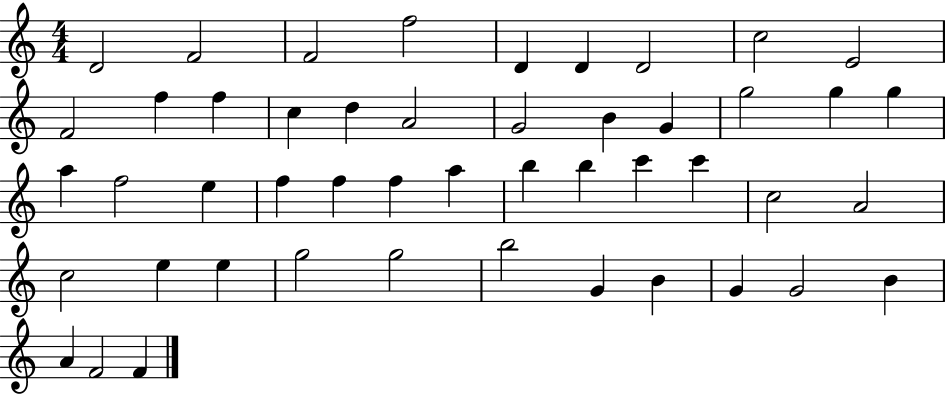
D4/h F4/h F4/h F5/h D4/q D4/q D4/h C5/h E4/h F4/h F5/q F5/q C5/q D5/q A4/h G4/h B4/q G4/q G5/h G5/q G5/q A5/q F5/h E5/q F5/q F5/q F5/q A5/q B5/q B5/q C6/q C6/q C5/h A4/h C5/h E5/q E5/q G5/h G5/h B5/h G4/q B4/q G4/q G4/h B4/q A4/q F4/h F4/q